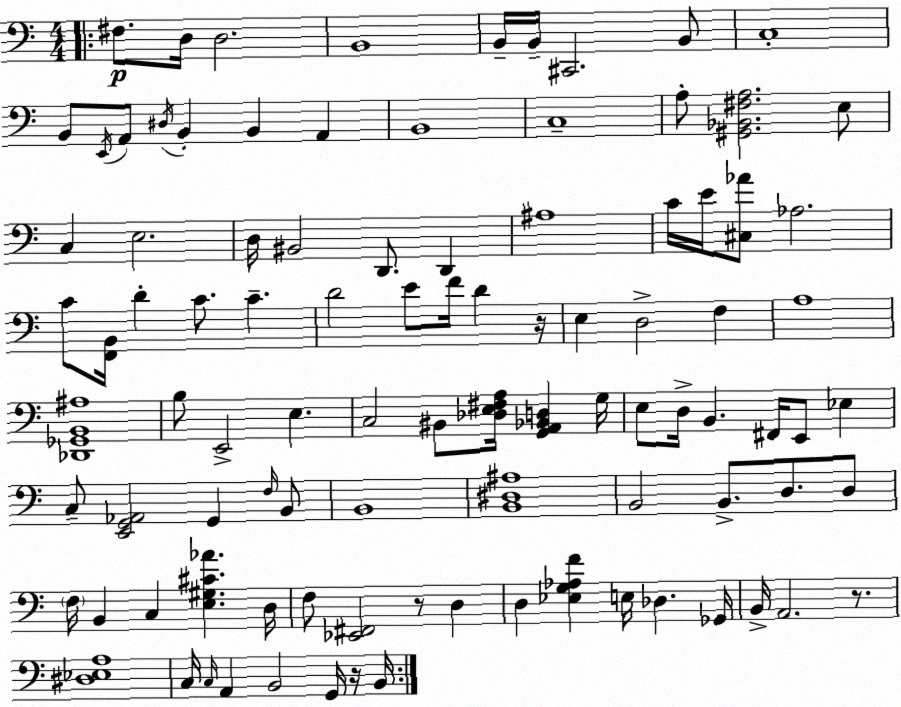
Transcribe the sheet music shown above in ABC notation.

X:1
T:
M:4/4
L:1/8
K:C clef=bass
|: !p!^F,3/2 D,/2 D,6 | B,,8 | !tenuto!B,,/2 !tenuto!B,,/2 ^C,,6 B,, | .C,8 |
B,, {/E,,/2} A,, {/^D,/2} .B,,2 B,,2 A,,2 | B,,8 | !tenuto!C,8 | .A, [^G,,_B,,^F,A,]6 E, |
C,2 E,6 | D,/2 ^B,,4 D,,3/2 D,,2 | ^A,8 | C/2 E/2 [^C,_A] _A,6 |
C [F,,B,,]/2 .D2 C3/2 !tenuto!C3 | D4 E F/2 D2 z/2 | E,2 !accent!D,4 F,2 | A,8 |
[_D,,_G,,B,,^A,]8 | B, !accent!E,,4 E,3 | C,4 ^B,, [_D,E,^F,A,]/2 [G,,A,,_B,,=D,]2 G,/2 | E, !accent!D,/2 B,,3 ^F,,/2 E,, _E,2 |
!tenuto!C, [E,,G,,_A,,]4 G,,2 {F,/2} B,, | B,,8 | [B,,^D,^A,]8 | B,,4 !accent!B,,3/2 D,3/2 D, |
F,/2 B,,2 C,2 [E,^G,^C_A]3 D,/2 | F, [_E,,^F,,]4 z D,2 | D,2 [_E,G,_A,F]2 =E,/2 _D,3 _G,,/2 | !accent!B,,/2 A,,6 z3/2 |
[^D,_E,A,]8 | C,/2 {C,/2} A,,2 B,,4 G,,/2 z/2 B,,/2 :|